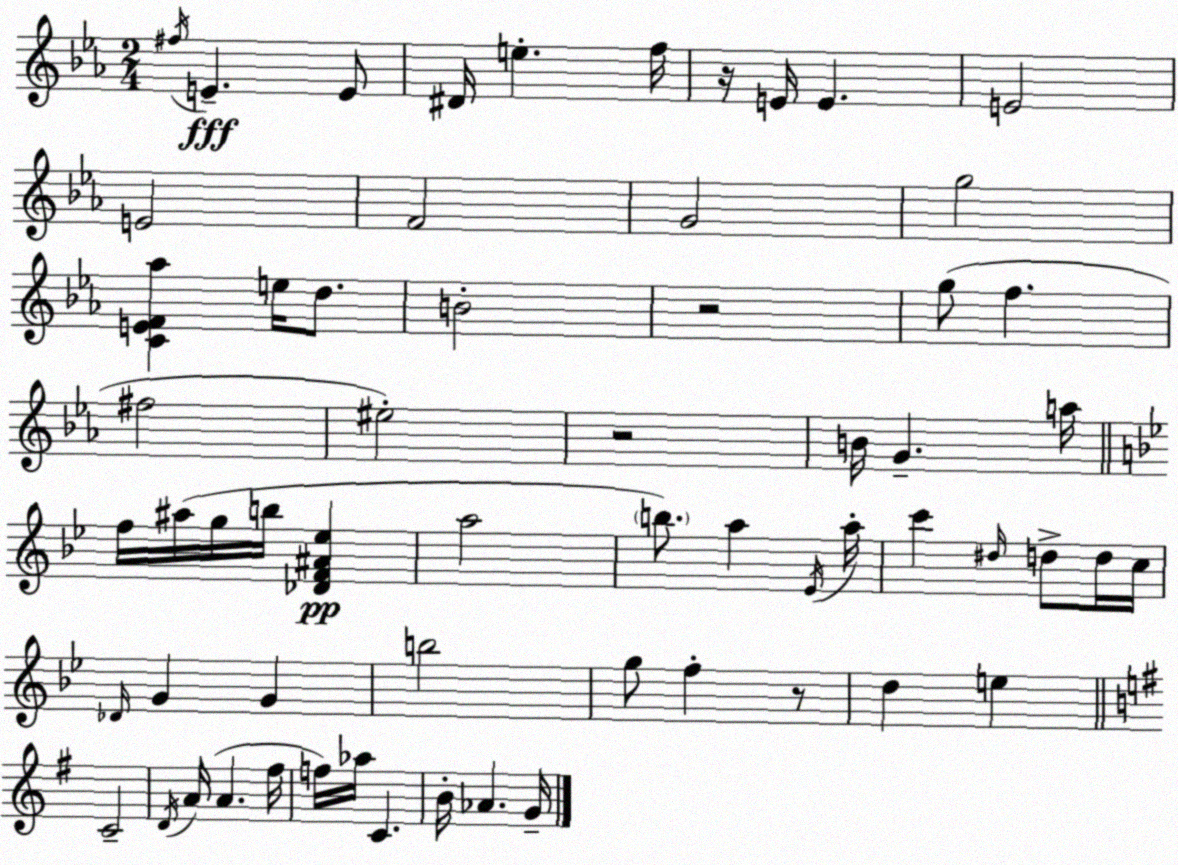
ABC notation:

X:1
T:
M:2/4
L:1/8
K:Eb
{/^f/2} !fff!!tenuto!=E3 =E | ^D/2 .=e3 f/2 | z/2 =E/2 =E3 | =E4 |
=E4 | F4 | G4 | g4 |
[C=EFa]2 =e/2 d3/2 | .=B4 | z4 | (g f3 |
^f4 | .^e4) | z4 | =B/2 !tenuto!G3 =a/2 ||
K:Bb
f/2 (^a/2 g/2 =b/2 !pp![_DF^Ae]2 | a4 | =b3/2) a2 {/E/2} .a/2 | c'2 {^d/2} !accent!=d =d/2 c/2 |
{_D/2} G2 G2 | =b4 | g .f2 z | d2 =e2 ||
K:G
!tenuto!C4 | {/D/2} (A/2 A3 f/2 | =f/2) _a/2 C3 | .B/2 _A3 !tenuto!G/2 |]